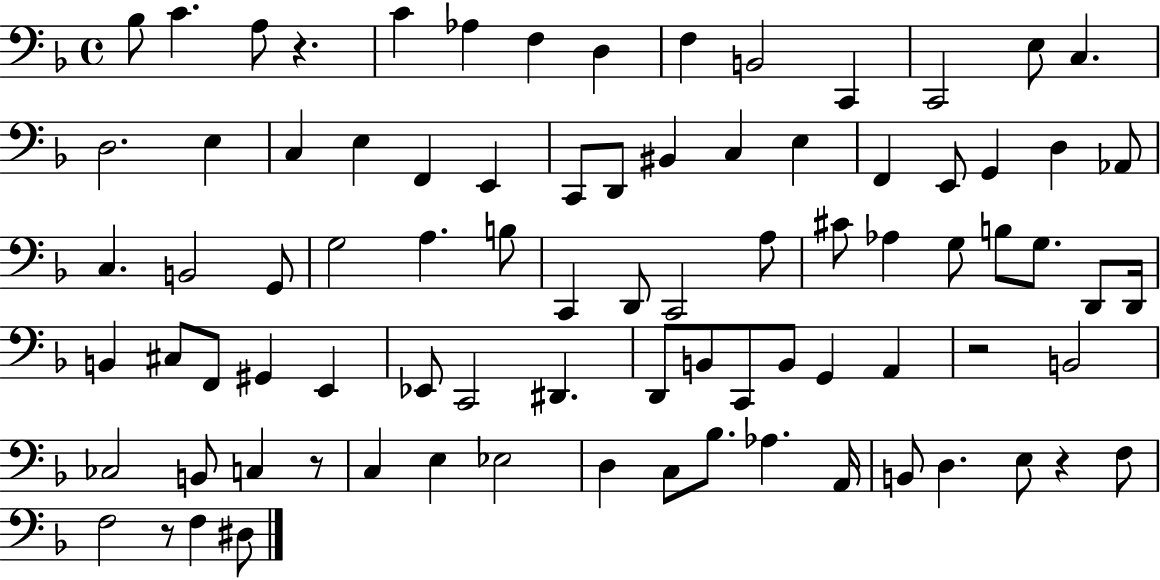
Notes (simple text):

Bb3/e C4/q. A3/e R/q. C4/q Ab3/q F3/q D3/q F3/q B2/h C2/q C2/h E3/e C3/q. D3/h. E3/q C3/q E3/q F2/q E2/q C2/e D2/e B#2/q C3/q E3/q F2/q E2/e G2/q D3/q Ab2/e C3/q. B2/h G2/e G3/h A3/q. B3/e C2/q D2/e C2/h A3/e C#4/e Ab3/q G3/e B3/e G3/e. D2/e D2/s B2/q C#3/e F2/e G#2/q E2/q Eb2/e C2/h D#2/q. D2/e B2/e C2/e B2/e G2/q A2/q R/h B2/h Cb3/h B2/e C3/q R/e C3/q E3/q Eb3/h D3/q C3/e Bb3/e. Ab3/q. A2/s B2/e D3/q. E3/e R/q F3/e F3/h R/e F3/q D#3/e